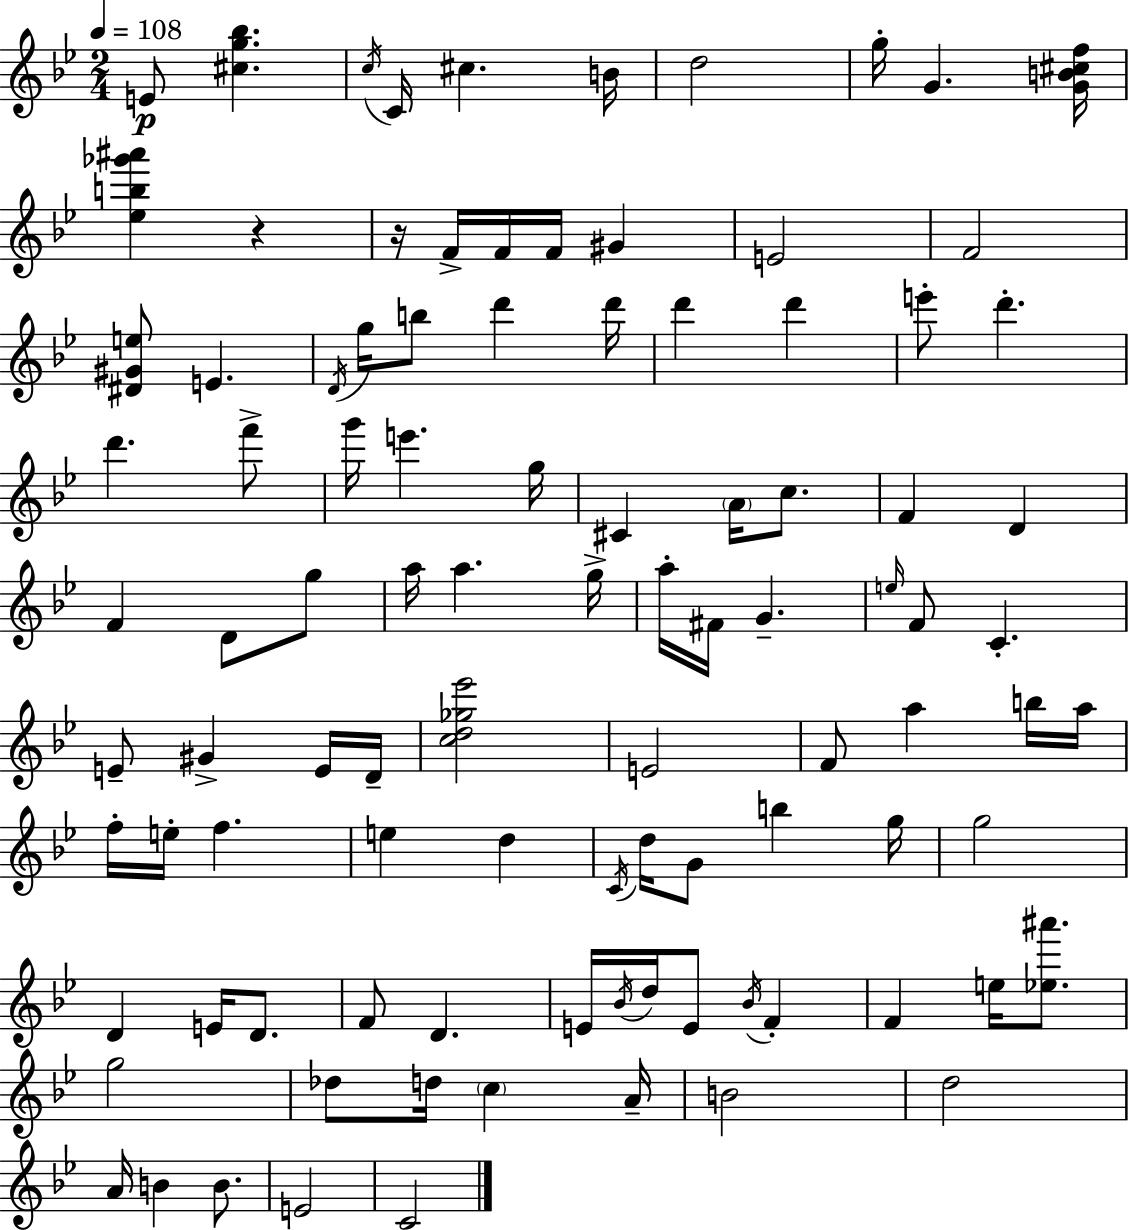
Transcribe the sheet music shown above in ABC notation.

X:1
T:
M:2/4
L:1/8
Q:1/4=108
K:Bb
!p!=E [^cgb]3 | {/c/2} C/2 ^c3 =B/2 | d4 | .g/2 G3 [G=B^cf]/2 |
[e=b_g'^a']2 z2 | z/2 !accent!F/2 F/2 F/2 ^G2 | =E4 | F4 |
[^D^G=e] =E3 | {/D/2} g/2 =b d'2 d'/2 | d'2 d'2 | .=e' .d'3 |
d'3 !accent!f' | g'/2 =e'3 g/2 | ^C2 A/2 =c3/2 | F2 D2 |
F2 D g | a/2 a3 !accent!g/2 | .a/2 ^F/2 !tenuto!G3 | {=e/2} F .C3 |
!tenuto!=E !accent!^G2 =E/2 !tenuto!D/2 | [cd_ge']4 | =E4 | F a2 =b/2 a/2 |
.f/2 .=e/2 f3 | =e2 d2 | {/C/2} d/2 G =b2 g/2 | g4 |
D2 =E/2 D3/2 | F D3 | =E/2 {/B/2} d/2 =E {/B/2} .F2 | F2 =e/2 [_e^a']3/2 |
g4 | _d =d/2 c2 !tenuto!A/2 | =B4 | d4 |
A/2 =B2 =B3/2 | =E4 | C4 |]